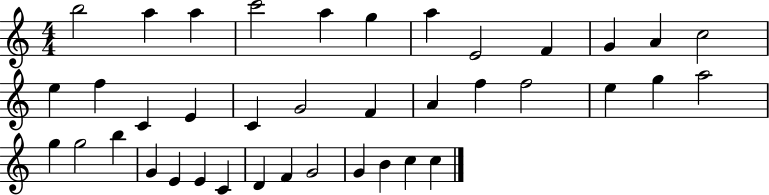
B5/h A5/q A5/q C6/h A5/q G5/q A5/q E4/h F4/q G4/q A4/q C5/h E5/q F5/q C4/q E4/q C4/q G4/h F4/q A4/q F5/q F5/h E5/q G5/q A5/h G5/q G5/h B5/q G4/q E4/q E4/q C4/q D4/q F4/q G4/h G4/q B4/q C5/q C5/q